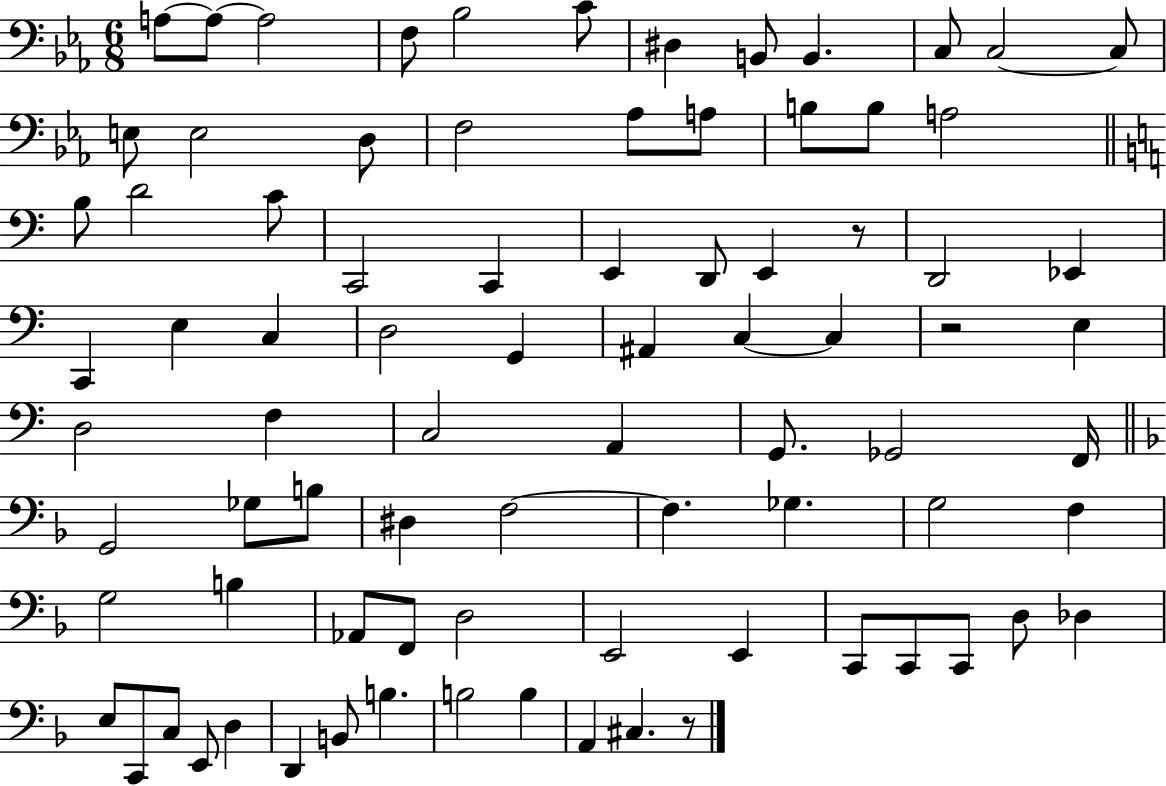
A3/e A3/e A3/h F3/e Bb3/h C4/e D#3/q B2/e B2/q. C3/e C3/h C3/e E3/e E3/h D3/e F3/h Ab3/e A3/e B3/e B3/e A3/h B3/e D4/h C4/e C2/h C2/q E2/q D2/e E2/q R/e D2/h Eb2/q C2/q E3/q C3/q D3/h G2/q A#2/q C3/q C3/q R/h E3/q D3/h F3/q C3/h A2/q G2/e. Gb2/h F2/s G2/h Gb3/e B3/e D#3/q F3/h F3/q. Gb3/q. G3/h F3/q G3/h B3/q Ab2/e F2/e D3/h E2/h E2/q C2/e C2/e C2/e D3/e Db3/q E3/e C2/e C3/e E2/e D3/q D2/q B2/e B3/q. B3/h B3/q A2/q C#3/q. R/e